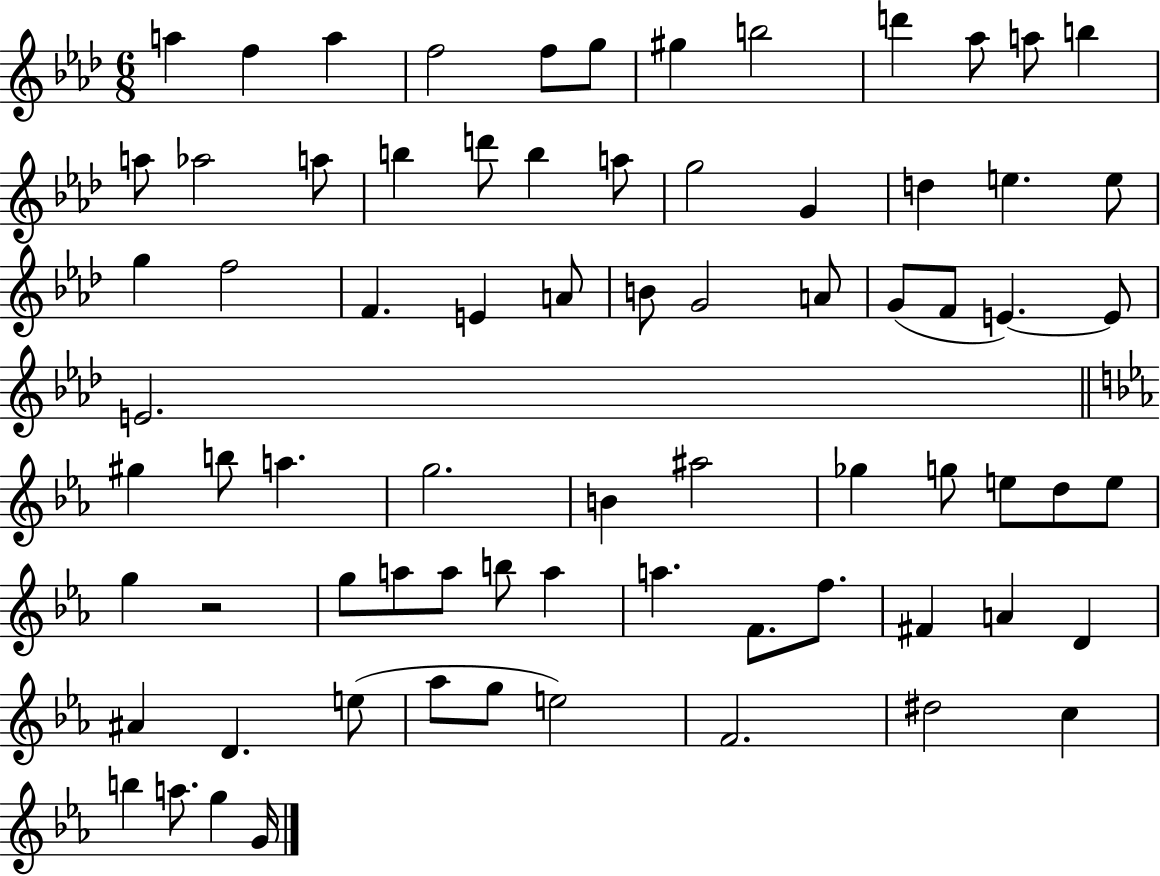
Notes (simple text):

A5/q F5/q A5/q F5/h F5/e G5/e G#5/q B5/h D6/q Ab5/e A5/e B5/q A5/e Ab5/h A5/e B5/q D6/e B5/q A5/e G5/h G4/q D5/q E5/q. E5/e G5/q F5/h F4/q. E4/q A4/e B4/e G4/h A4/e G4/e F4/e E4/q. E4/e E4/h. G#5/q B5/e A5/q. G5/h. B4/q A#5/h Gb5/q G5/e E5/e D5/e E5/e G5/q R/h G5/e A5/e A5/e B5/e A5/q A5/q. F4/e. F5/e. F#4/q A4/q D4/q A#4/q D4/q. E5/e Ab5/e G5/e E5/h F4/h. D#5/h C5/q B5/q A5/e. G5/q G4/s